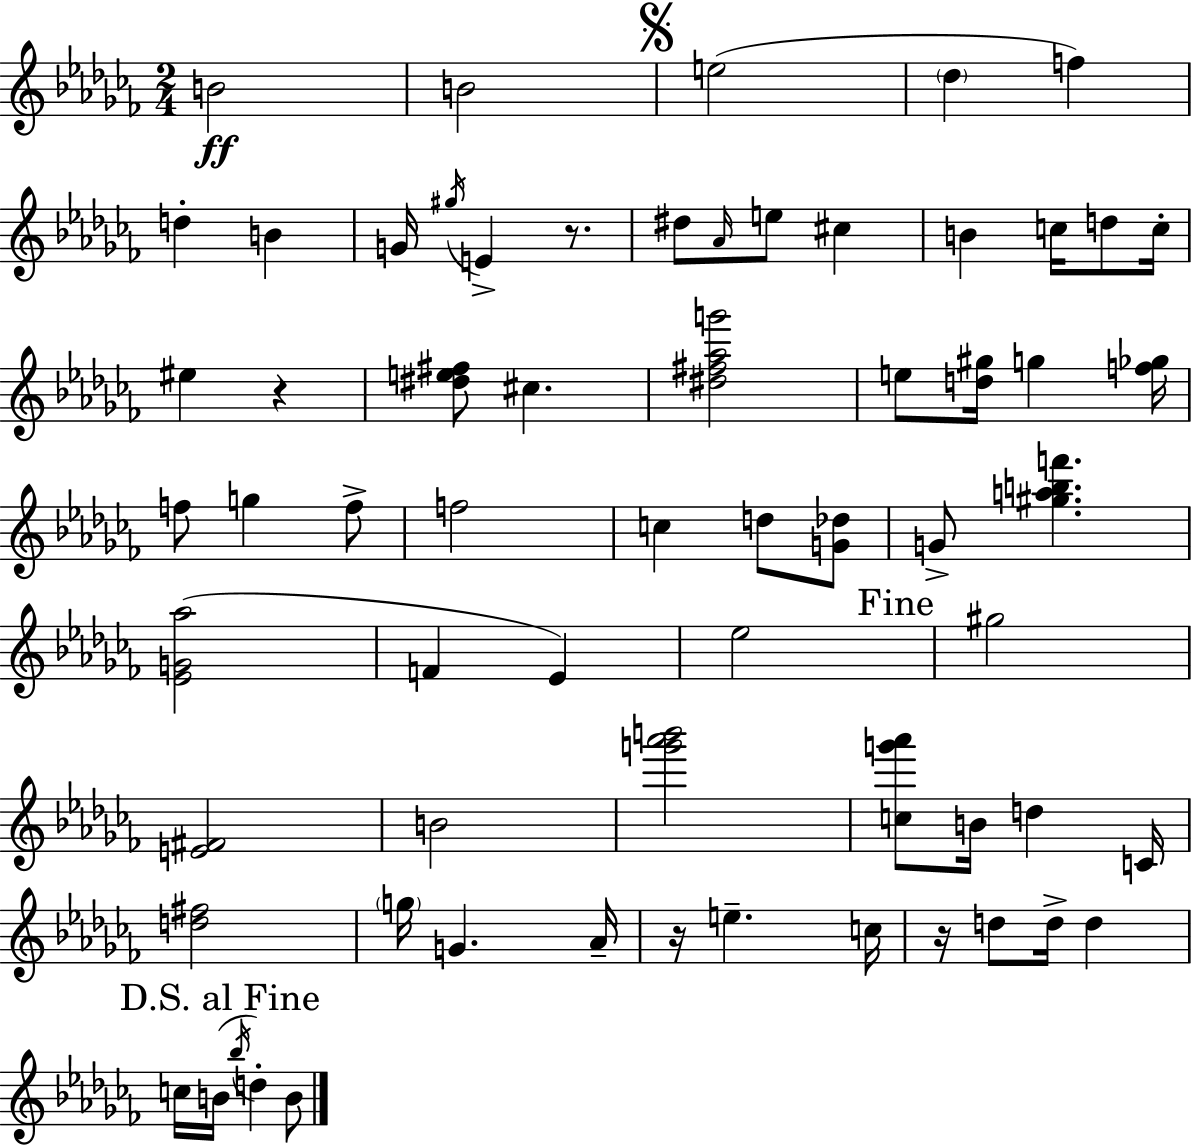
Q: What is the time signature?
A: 2/4